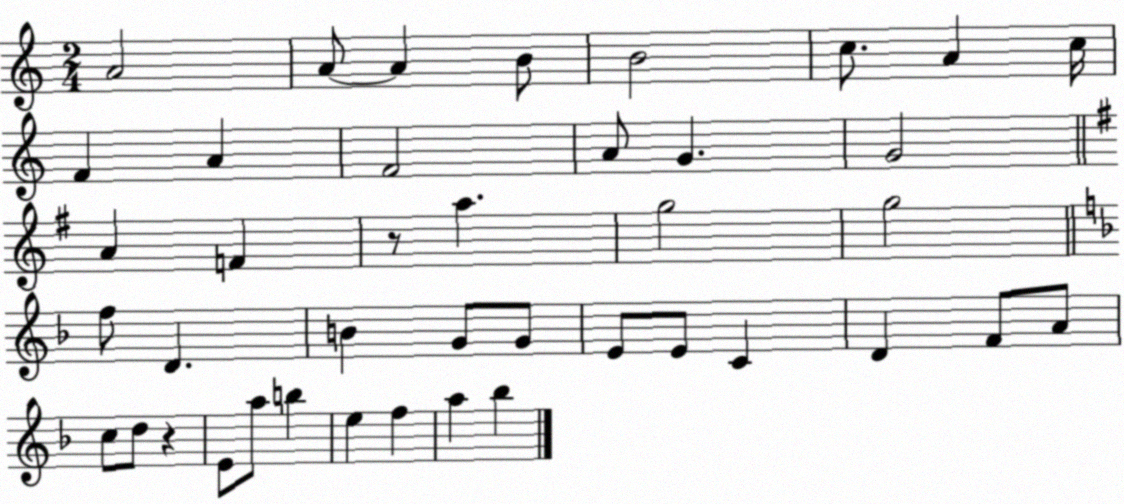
X:1
T:
M:2/4
L:1/8
K:C
A4 | A- A2 B | B4 | c3/2 A2 c/2 |
F2 A2 | F4 | A G3 | G4 ||
K:Em
A2 =F2 | z a3 | g4 | g4 ||
K:F
f D3 | =B2 G G | E E C2 | D2 F A |
c d z2 | E a =b2 | e2 f2 | a2 b2 |]